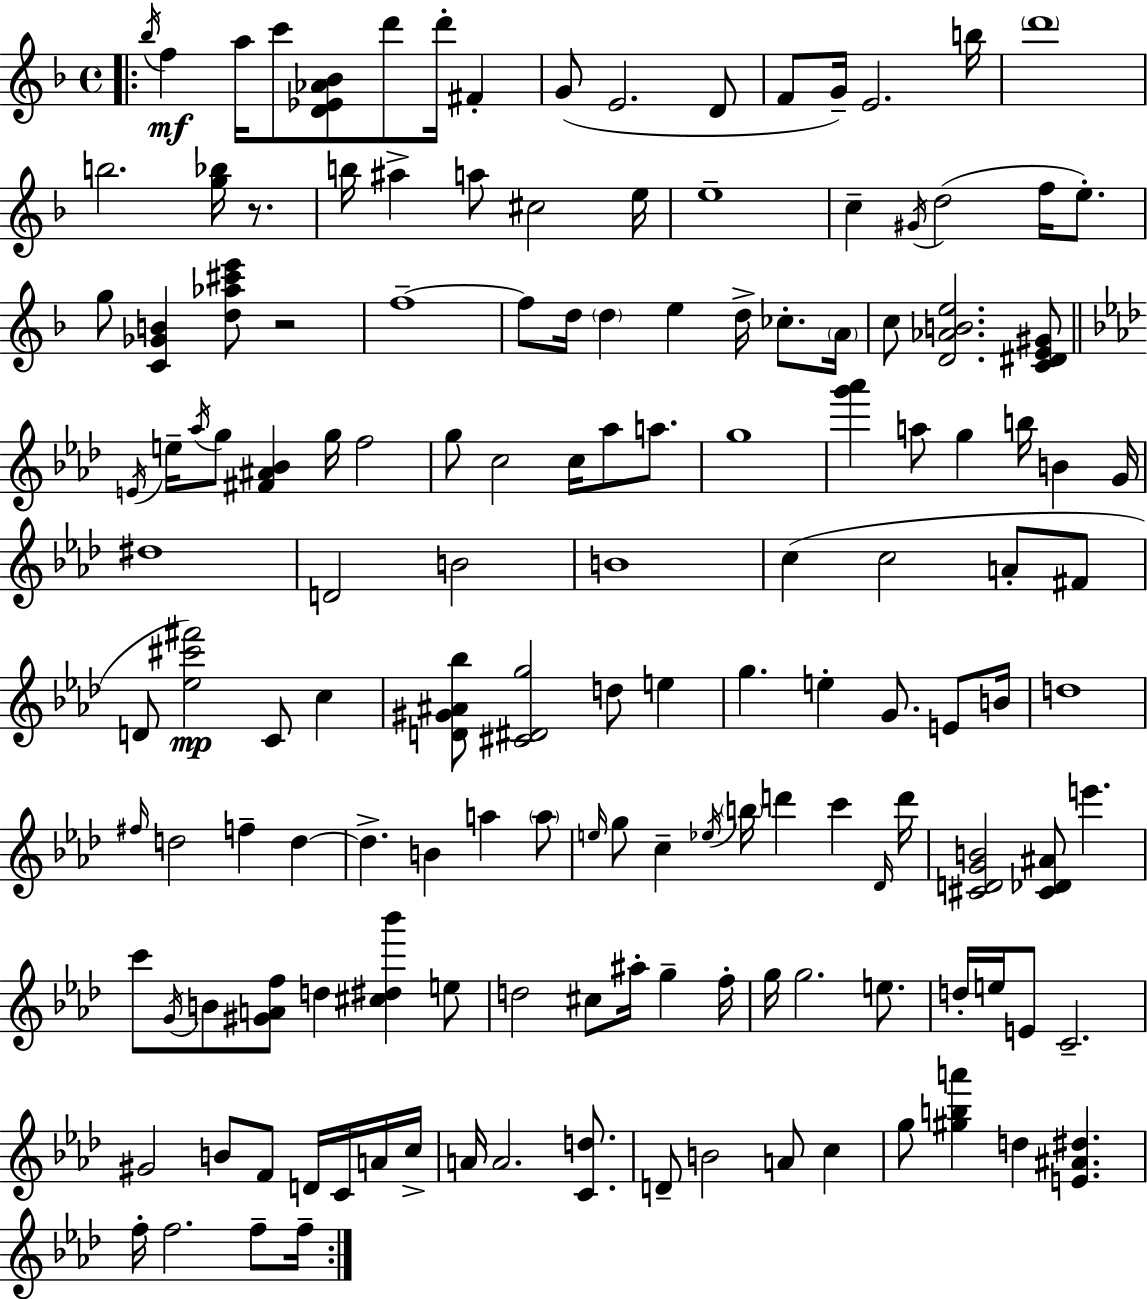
{
  \clef treble
  \time 4/4
  \defaultTimeSignature
  \key d \minor
  \repeat volta 2 { \bar ".|:" \acciaccatura { bes''16 }\mf f''4 a''16 c'''8 <d' ees' aes' bes'>8 d'''8 d'''16-. fis'4-. | g'8( e'2. d'8 | f'8 g'16--) e'2. b''16 | \parenthesize d'''1 | \break b''2. <g'' bes''>16 r8. | b''16 ais''4-> a''8 cis''2 e''16 | e''1-- | c''4-- \acciaccatura { gis'16 }( d''2 f''16 e''8.-.) | \break g''8 <c' ges' b'>4 <d'' aes'' cis''' e'''>8 r2 | f''1--~ | f''8 d''16 \parenthesize d''4 e''4 d''16-> ces''8.-. \parenthesize a'16 | c''8 <d' aes' b' e''>2. <c' dis' e' gis'>8 | \break \bar "||" \break \key aes \major \acciaccatura { e'16 } e''16-- \acciaccatura { aes''16 } g''8 <fis' ais' bes'>4 g''16 f''2 | g''8 c''2 c''16 aes''8 a''8. | g''1 | <g''' aes'''>4 a''8 g''4 b''16 b'4 g'16 | \break dis''1 | d'2 b'2 | b'1 | c''4( c''2 a'8-. fis'8 | \break d'8 <ees'' cis''' fis'''>2\mp) c'8 c''4 | <d' gis' ais' bes''>8 <cis' dis' g''>2 d''8 e''4 | g''4. e''4-. g'8. e'8 b'16 | d''1 | \break \grace { fis''16 } d''2 f''4-- d''4~ | d''4.-> b'4 a''4 \parenthesize a''8 | \grace { e''16 } g''8 c''4-- \acciaccatura { ees''16 } \parenthesize b''16 d'''4 c'''4 \grace { des'16 } d'''16 | <cis' d' g' b'>2 <cis' des' ais'>8 e'''4. | \break c'''8 \acciaccatura { g'16 } b'8 <gis' a' f''>8 d''4 <cis'' dis'' bes'''>4 e''8 | d''2 cis''8 ais''16-. g''4-- f''16-. | g''16 g''2. e''8. | d''16-. e''16 e'8 c'2.-- | \break gis'2 b'8 f'8 d'16 c'16 a'16 c''16-> | a'16 a'2. <c' d''>8. | d'8-- b'2 a'8 c''4 | g''8 <gis'' b'' a'''>4 d''4 <e' ais' dis''>4. | \break f''16-. f''2. f''8-- f''16-- | }
}